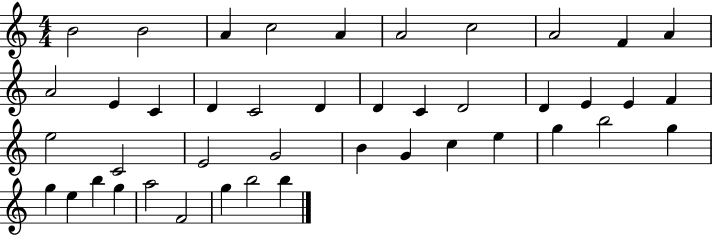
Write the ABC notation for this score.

X:1
T:
M:4/4
L:1/8
K:C
B4 B4 | A2 c4 A2 | A4 c4 | A4 F2 A2 |
A4 E2 C2 | D2 C4 D2 | D2 C2 D4 | D2 E2 E2 F2 |
e4 C4 | E4 G4 | B2 G2 c2 e2 | g2 b4 g2 |
g2 e2 b2 g2 | a4 F4 | g2 b4 b2 |]